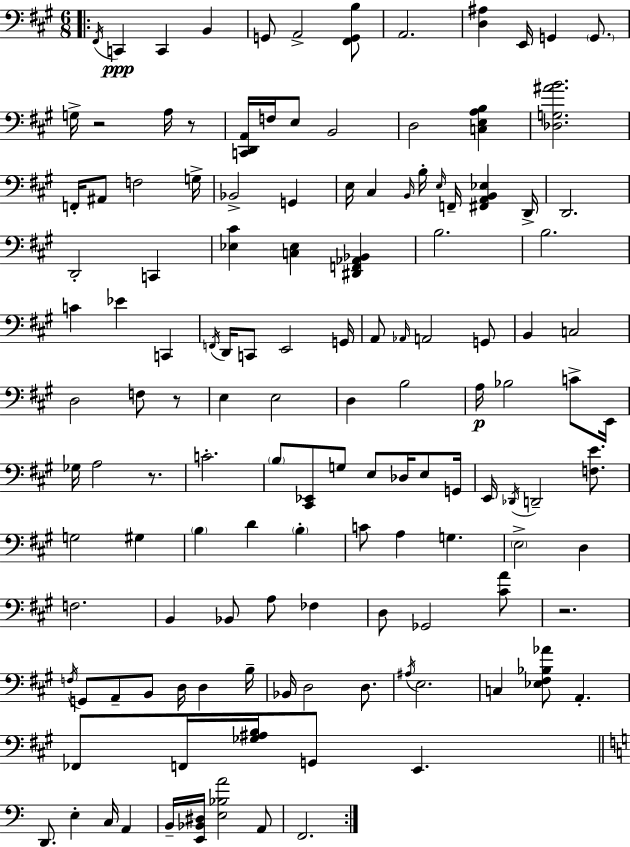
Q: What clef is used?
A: bass